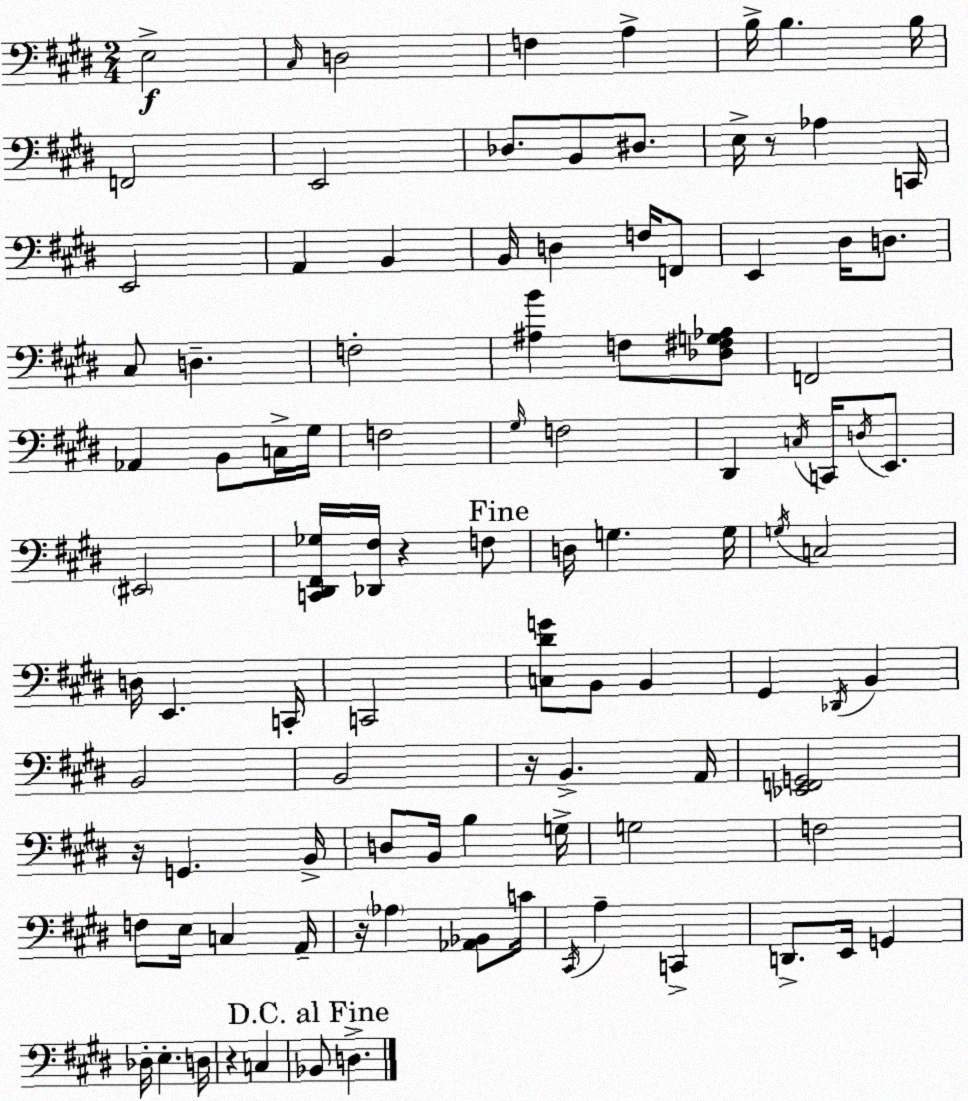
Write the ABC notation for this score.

X:1
T:
M:2/4
L:1/8
K:E clef=bass
!f!!accent!E,4 | {C,/2} =D,4 | =F,2 !accent!A,2 | !accent!B,/2 B,3 B,/2 |
=F,,4 | E,,4 | _D,3/2 B,, ^D,3/2 | !accent!E,/2 z _A,2 =C,,/2 |
E,,4 | A,,2 B,,2 | B,,/2 =D,2 =F,/2 =F,, | E,,2 D,/2 =D,3/2 |
C, !tenuto!=D,3 | .=F,4 | [^A,B]2 =F, [_D,^F,=G,_A,] | =F,,4 |
_A,,2 B,, !accent!=C,/2 G,/2 | =F,4 | {G,/2} =F,4 | D,,2 {/=C,/2} =C,,/2 {/=D,/2} E,,3/2 |
^E,,4 | [=C,,D,,F,,_G,]/2 [_D,,F,]/2 z2 =F, "^Fine"| =D,/2 =G,3 =G,/2 | {/=G,/2} =C,4 |
=D,/2 E,,3 .=C,,/2 | =C,,4 | [=C,D=G] B,, B,,2 | G,,2 {/_D,,/2} B,,2 |
B,,4 | B,,4 | z/2 !accent!B,,3 A,,/2 | [_E,,=F,,=G,,]4 |
z/2 =G,,3 !accent!B,,/2 | =D, B,,/2 B,2 !accent!=G,/2 | =G,4 | =F,4 |
=F, E,/2 =C,2 !tenuto!A,,/2 | z/2 _A,2 [_A,,_B,,] =C/2 | {/C,,/2} !tenuto!A,2 !accent!=C,,2 | !accent!=D,,3/2 E,,/2 =G,,2 |
._D,/2 .E,3 =D,/2 | z2 =C,2 | _B,, !accent!=D,3 "^D.C. al Fine"|]